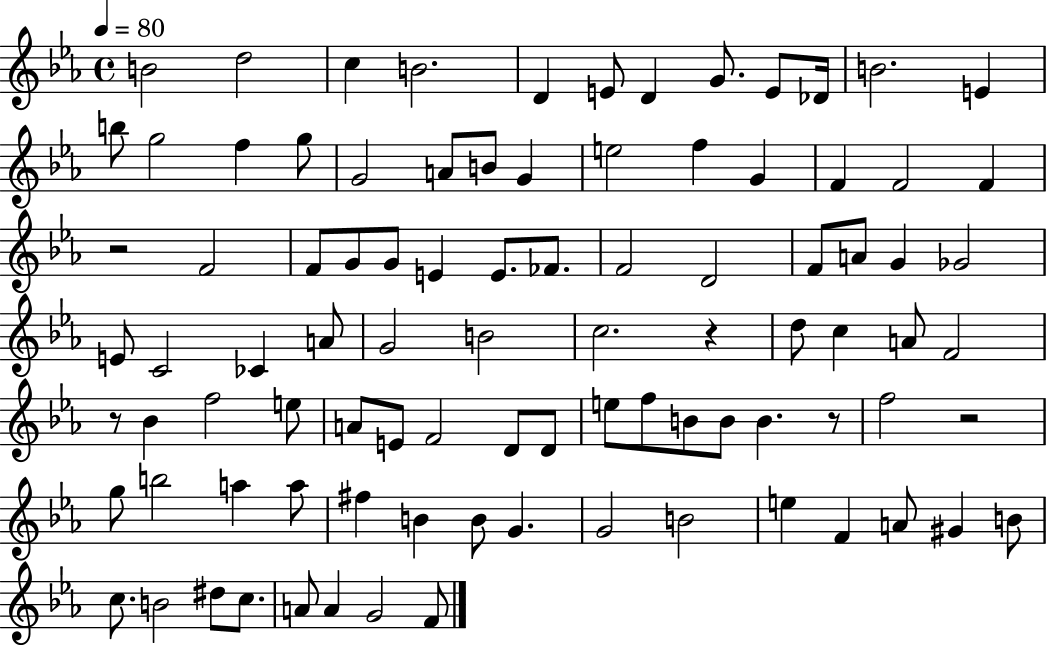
B4/h D5/h C5/q B4/h. D4/q E4/e D4/q G4/e. E4/e Db4/s B4/h. E4/q B5/e G5/h F5/q G5/e G4/h A4/e B4/e G4/q E5/h F5/q G4/q F4/q F4/h F4/q R/h F4/h F4/e G4/e G4/e E4/q E4/e. Fb4/e. F4/h D4/h F4/e A4/e G4/q Gb4/h E4/e C4/h Cb4/q A4/e G4/h B4/h C5/h. R/q D5/e C5/q A4/e F4/h R/e Bb4/q F5/h E5/e A4/e E4/e F4/h D4/e D4/e E5/e F5/e B4/e B4/e B4/q. R/e F5/h R/h G5/e B5/h A5/q A5/e F#5/q B4/q B4/e G4/q. G4/h B4/h E5/q F4/q A4/e G#4/q B4/e C5/e. B4/h D#5/e C5/e. A4/e A4/q G4/h F4/e